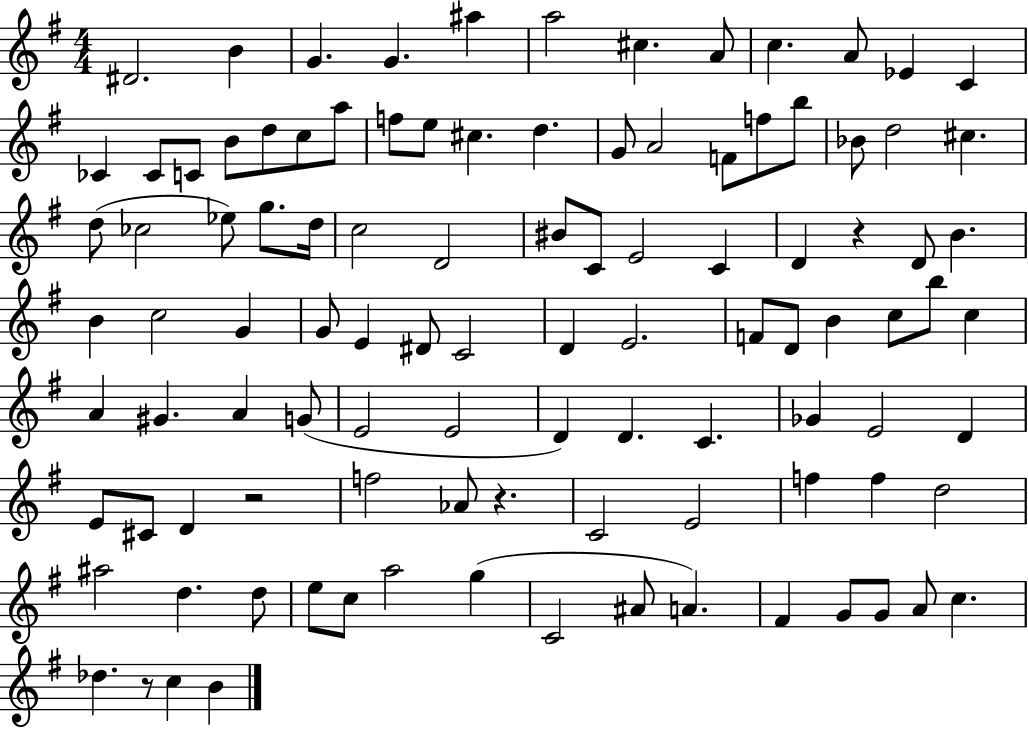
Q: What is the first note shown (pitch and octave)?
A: D#4